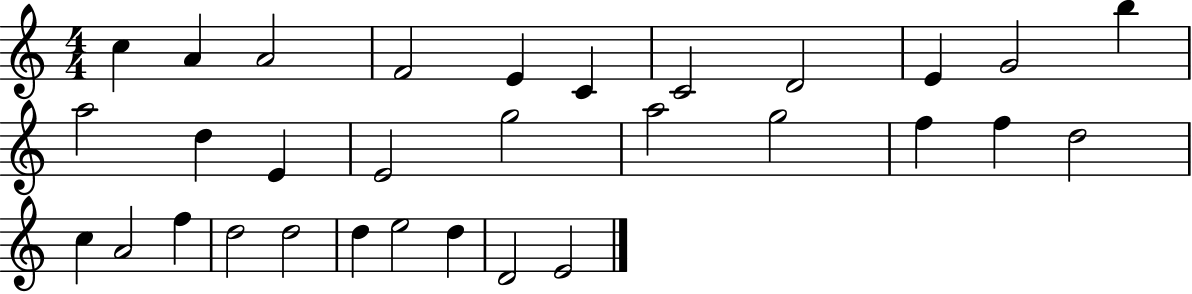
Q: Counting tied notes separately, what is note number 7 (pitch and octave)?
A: C4